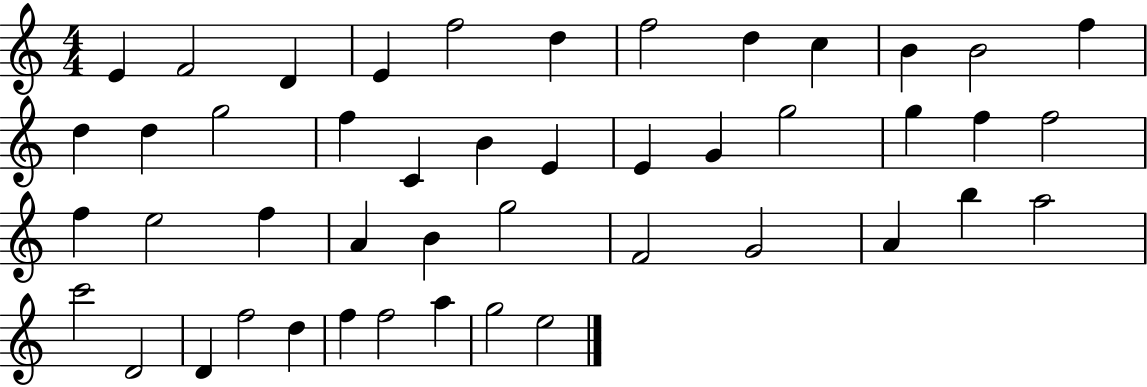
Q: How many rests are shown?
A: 0